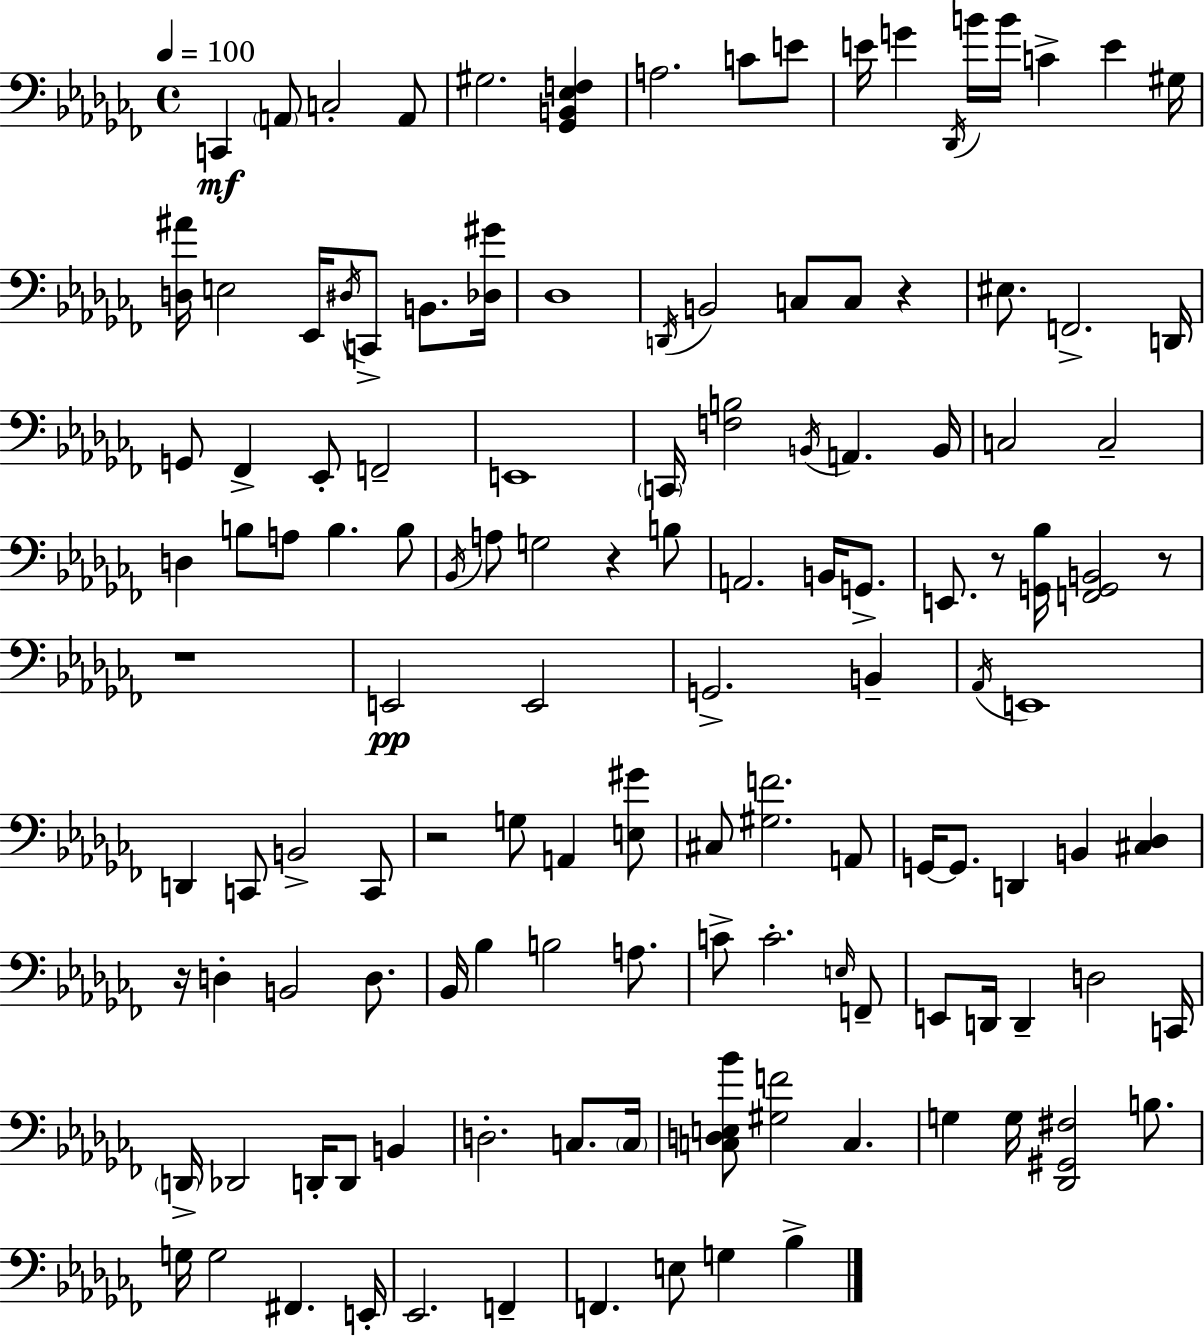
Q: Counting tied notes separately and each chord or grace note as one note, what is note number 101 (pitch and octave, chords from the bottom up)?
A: B2